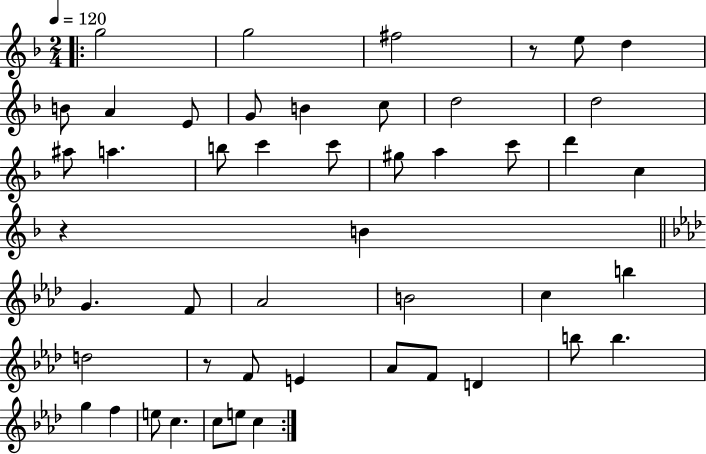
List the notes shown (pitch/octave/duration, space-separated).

G5/h G5/h F#5/h R/e E5/e D5/q B4/e A4/q E4/e G4/e B4/q C5/e D5/h D5/h A#5/e A5/q. B5/e C6/q C6/e G#5/e A5/q C6/e D6/q C5/q R/q B4/q G4/q. F4/e Ab4/h B4/h C5/q B5/q D5/h R/e F4/e E4/q Ab4/e F4/e D4/q B5/e B5/q. G5/q F5/q E5/e C5/q. C5/e E5/e C5/q